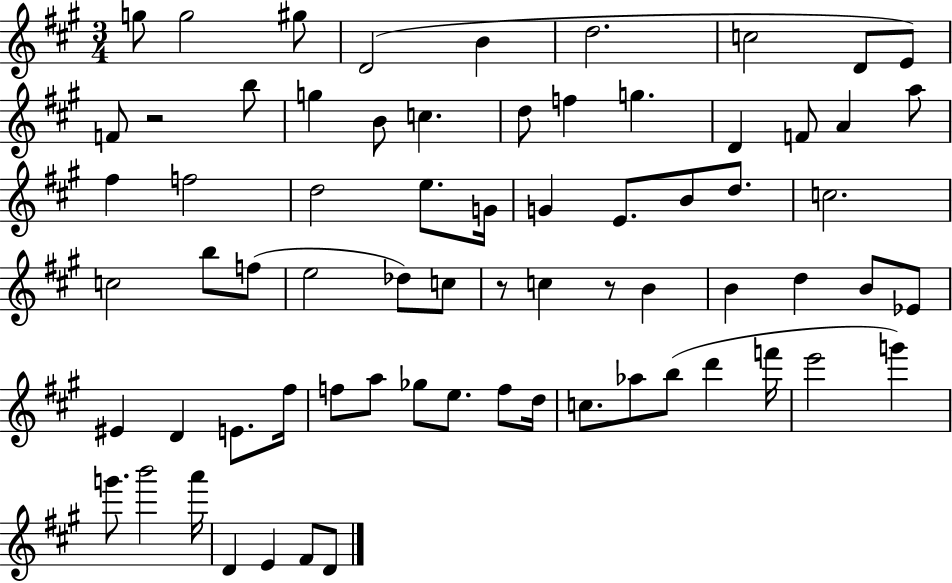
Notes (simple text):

G5/e G5/h G#5/e D4/h B4/q D5/h. C5/h D4/e E4/e F4/e R/h B5/e G5/q B4/e C5/q. D5/e F5/q G5/q. D4/q F4/e A4/q A5/e F#5/q F5/h D5/h E5/e. G4/s G4/q E4/e. B4/e D5/e. C5/h. C5/h B5/e F5/e E5/h Db5/e C5/e R/e C5/q R/e B4/q B4/q D5/q B4/e Eb4/e E#4/q D4/q E4/e. F#5/s F5/e A5/e Gb5/e E5/e. F5/e D5/s C5/e. Ab5/e B5/e D6/q F6/s E6/h G6/q G6/e. B6/h A6/s D4/q E4/q F#4/e D4/e